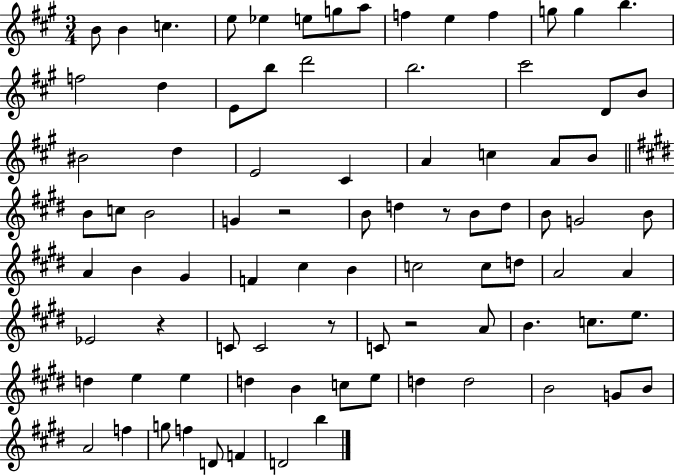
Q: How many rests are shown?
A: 5